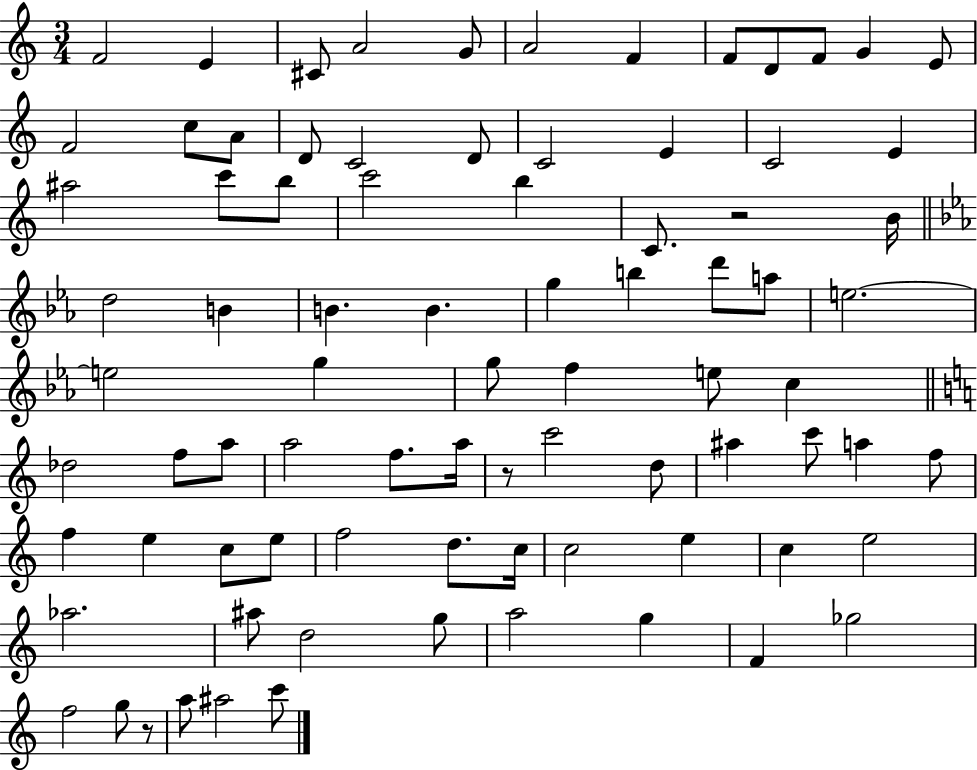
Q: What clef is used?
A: treble